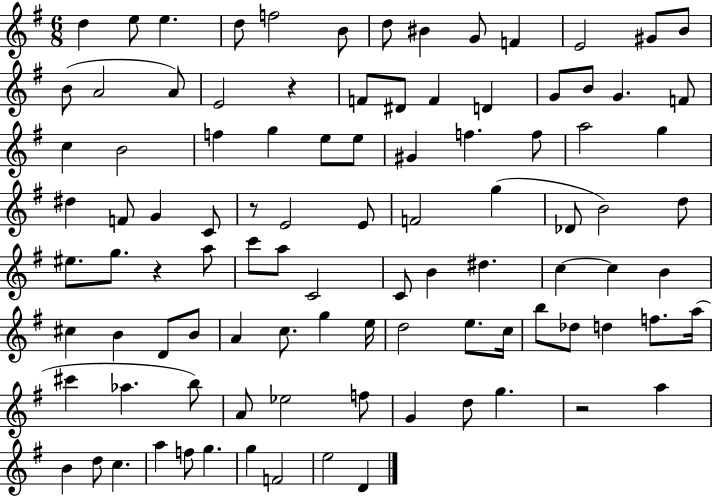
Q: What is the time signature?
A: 6/8